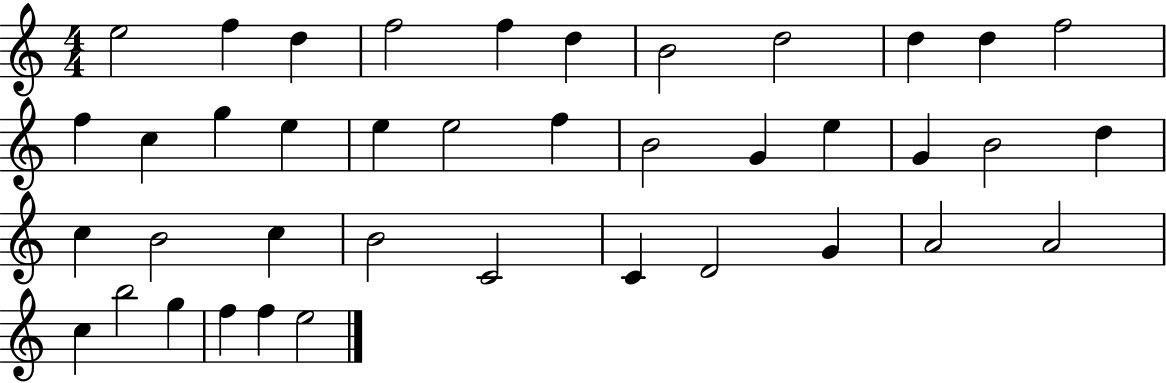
E5/h F5/q D5/q F5/h F5/q D5/q B4/h D5/h D5/q D5/q F5/h F5/q C5/q G5/q E5/q E5/q E5/h F5/q B4/h G4/q E5/q G4/q B4/h D5/q C5/q B4/h C5/q B4/h C4/h C4/q D4/h G4/q A4/h A4/h C5/q B5/h G5/q F5/q F5/q E5/h